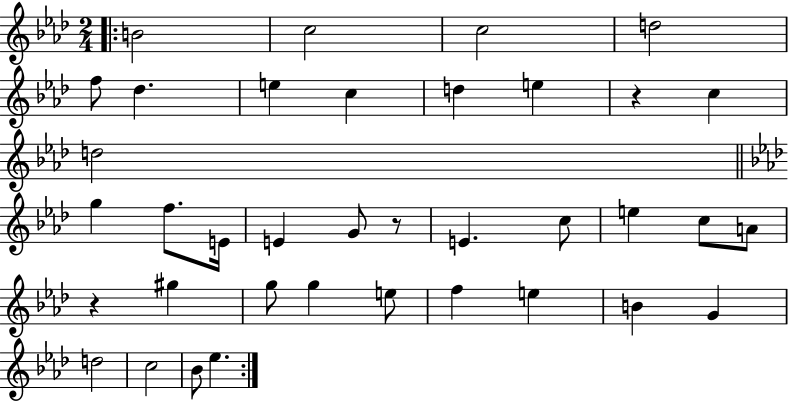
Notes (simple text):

B4/h C5/h C5/h D5/h F5/e Db5/q. E5/q C5/q D5/q E5/q R/q C5/q D5/h G5/q F5/e. E4/s E4/q G4/e R/e E4/q. C5/e E5/q C5/e A4/e R/q G#5/q G5/e G5/q E5/e F5/q E5/q B4/q G4/q D5/h C5/h Bb4/e Eb5/q.